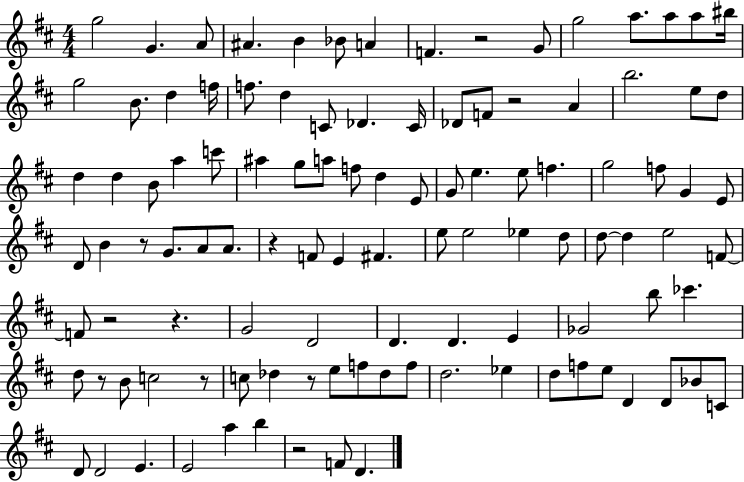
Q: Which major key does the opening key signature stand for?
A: D major